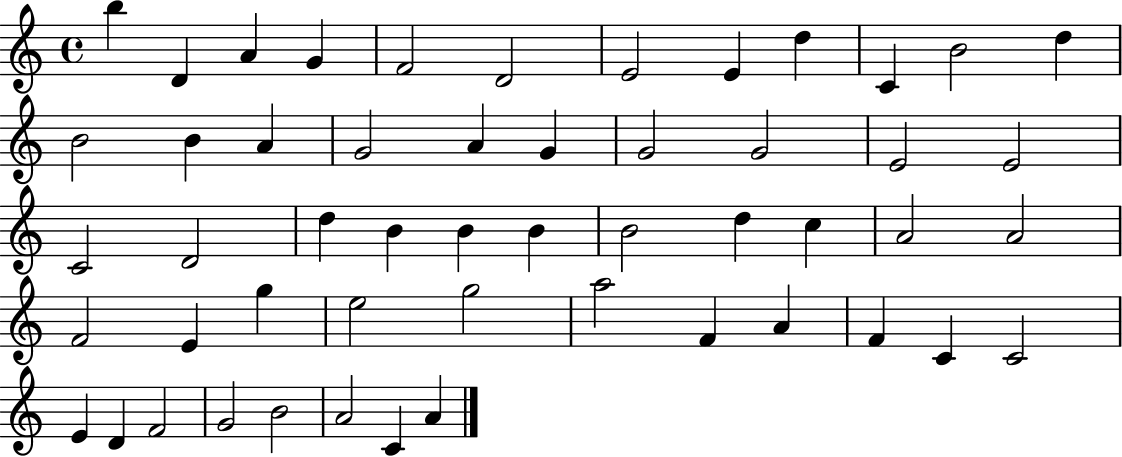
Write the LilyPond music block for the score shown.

{
  \clef treble
  \time 4/4
  \defaultTimeSignature
  \key c \major
  b''4 d'4 a'4 g'4 | f'2 d'2 | e'2 e'4 d''4 | c'4 b'2 d''4 | \break b'2 b'4 a'4 | g'2 a'4 g'4 | g'2 g'2 | e'2 e'2 | \break c'2 d'2 | d''4 b'4 b'4 b'4 | b'2 d''4 c''4 | a'2 a'2 | \break f'2 e'4 g''4 | e''2 g''2 | a''2 f'4 a'4 | f'4 c'4 c'2 | \break e'4 d'4 f'2 | g'2 b'2 | a'2 c'4 a'4 | \bar "|."
}